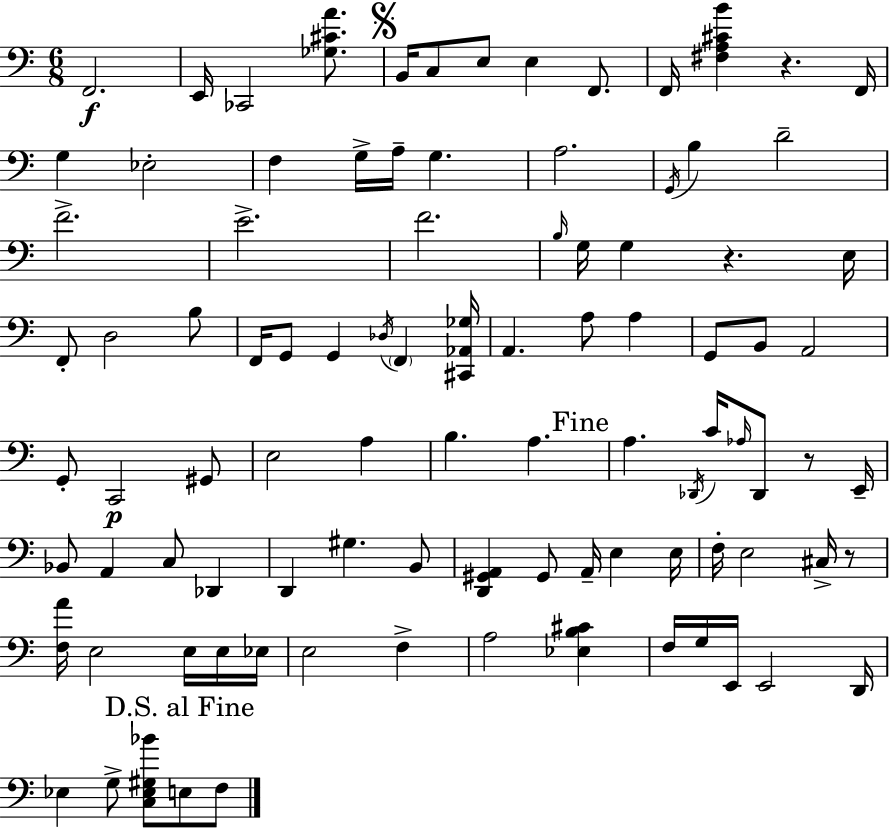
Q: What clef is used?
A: bass